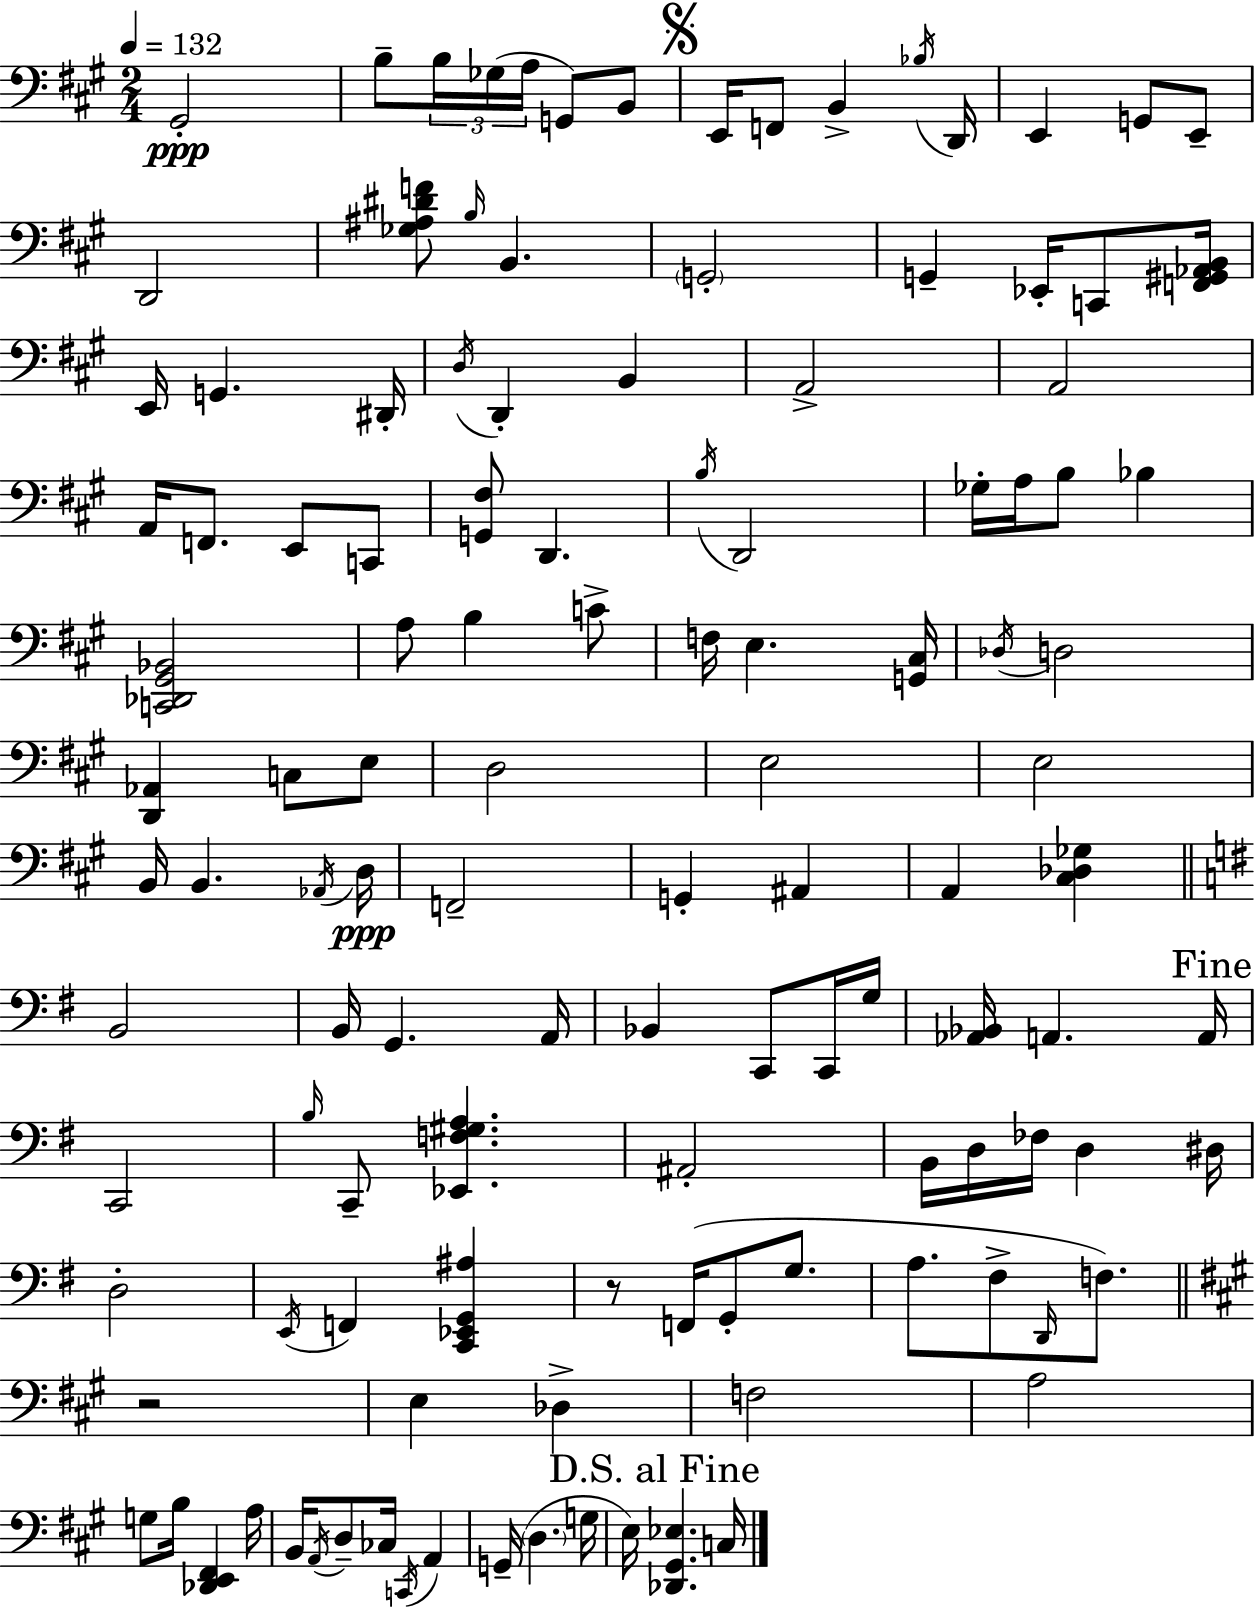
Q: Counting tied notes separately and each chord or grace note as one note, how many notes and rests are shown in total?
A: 122